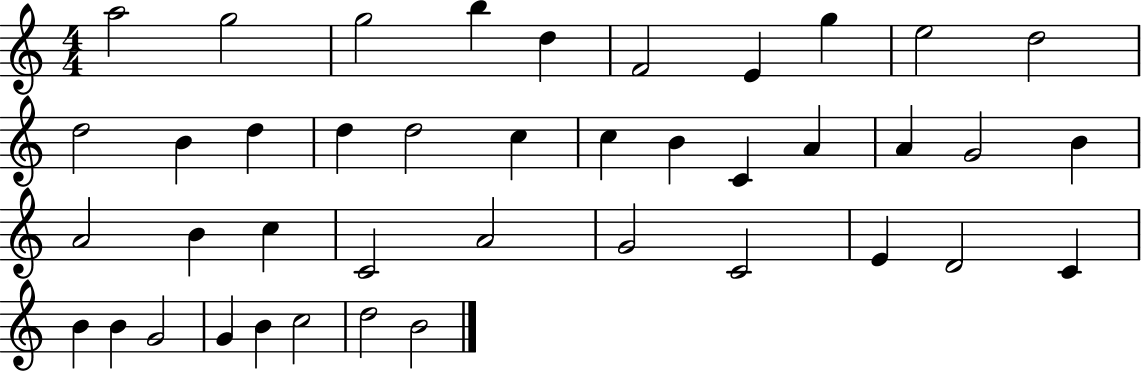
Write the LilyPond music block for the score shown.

{
  \clef treble
  \numericTimeSignature
  \time 4/4
  \key c \major
  a''2 g''2 | g''2 b''4 d''4 | f'2 e'4 g''4 | e''2 d''2 | \break d''2 b'4 d''4 | d''4 d''2 c''4 | c''4 b'4 c'4 a'4 | a'4 g'2 b'4 | \break a'2 b'4 c''4 | c'2 a'2 | g'2 c'2 | e'4 d'2 c'4 | \break b'4 b'4 g'2 | g'4 b'4 c''2 | d''2 b'2 | \bar "|."
}